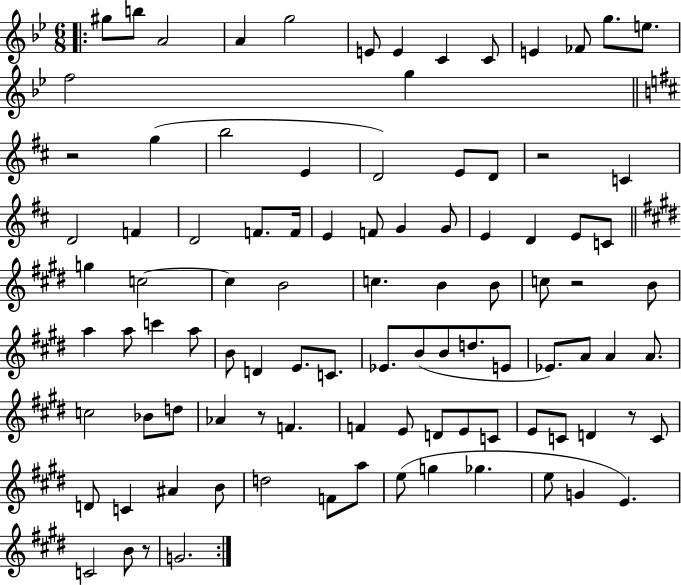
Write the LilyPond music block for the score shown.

{
  \clef treble
  \numericTimeSignature
  \time 6/8
  \key bes \major
  \repeat volta 2 { \bar ".|:" gis''8 b''8 a'2 | a'4 g''2 | e'8 e'4 c'4 c'8 | e'4 fes'8 g''8. e''8. | \break f''2 g''4 | \bar "||" \break \key b \minor r2 g''4( | b''2 e'4 | d'2) e'8 d'8 | r2 c'4 | \break d'2 f'4 | d'2 f'8. f'16 | e'4 f'8 g'4 g'8 | e'4 d'4 e'8 c'8 | \break \bar "||" \break \key e \major g''4 c''2~ | c''4 b'2 | c''4. b'4 b'8 | c''8 r2 b'8 | \break a''4 a''8 c'''4 a''8 | b'8 d'4 e'8. c'8. | ees'8. b'8( b'8 d''8. e'8 | ees'8.) a'8 a'4 a'8. | \break c''2 bes'8 d''8 | aes'4 r8 f'4. | f'4 e'8 d'8 e'8 c'8 | e'8 c'8 d'4 r8 c'8 | \break d'8 c'4 ais'4 b'8 | d''2 f'8 a''8 | e''8( g''4 ges''4. | e''8 g'4 e'4.) | \break c'2 b'8 r8 | g'2. | }
}